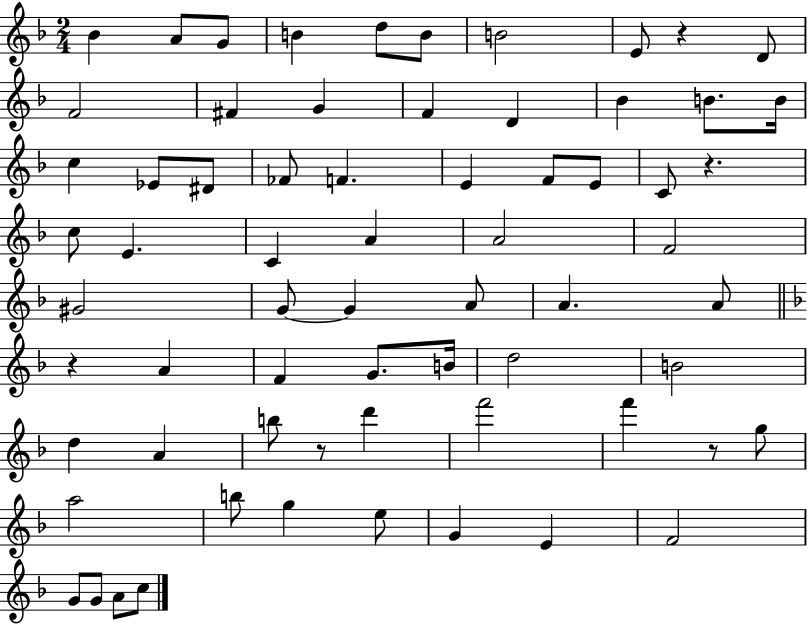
Bb4/q A4/e G4/e B4/q D5/e B4/e B4/h E4/e R/q D4/e F4/h F#4/q G4/q F4/q D4/q Bb4/q B4/e. B4/s C5/q Eb4/e D#4/e Fb4/e F4/q. E4/q F4/e E4/e C4/e R/q. C5/e E4/q. C4/q A4/q A4/h F4/h G#4/h G4/e G4/q A4/e A4/q. A4/e R/q A4/q F4/q G4/e. B4/s D5/h B4/h D5/q A4/q B5/e R/e D6/q F6/h F6/q R/e G5/e A5/h B5/e G5/q E5/e G4/q E4/q F4/h G4/e G4/e A4/e C5/e